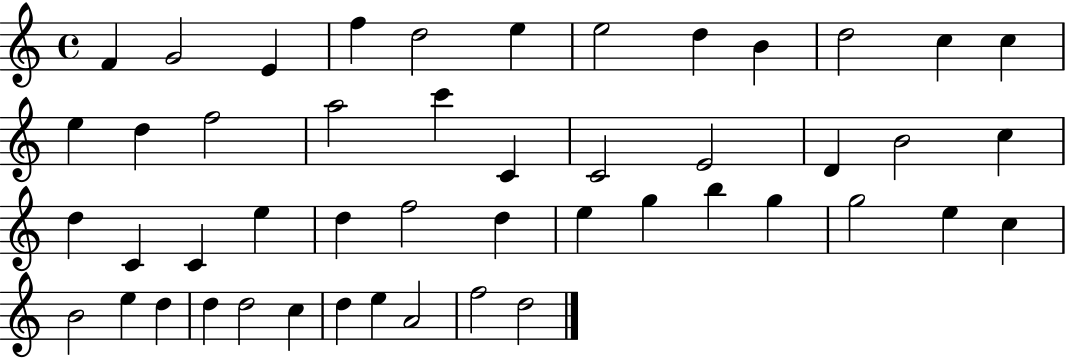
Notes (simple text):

F4/q G4/h E4/q F5/q D5/h E5/q E5/h D5/q B4/q D5/h C5/q C5/q E5/q D5/q F5/h A5/h C6/q C4/q C4/h E4/h D4/q B4/h C5/q D5/q C4/q C4/q E5/q D5/q F5/h D5/q E5/q G5/q B5/q G5/q G5/h E5/q C5/q B4/h E5/q D5/q D5/q D5/h C5/q D5/q E5/q A4/h F5/h D5/h